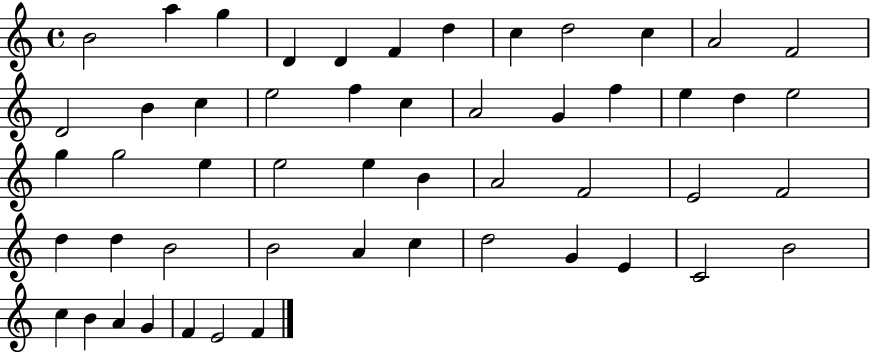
X:1
T:
M:C
L:1/8
K:C
B4 a2 g2 | D2 D2 F2 d2 | c2 d4 c2 | A4 F4 |
D4 B2 c2 | e4 f2 c2 | A4 G2 f2 | e2 d2 e4 |
g2 g4 e2 | e4 e2 B2 | A4 F4 | E4 F4 |
d2 d2 B4 | B4 A2 c2 | d4 G2 E2 | C4 B4 |
c2 B2 A2 G2 | F2 E4 F2 |]